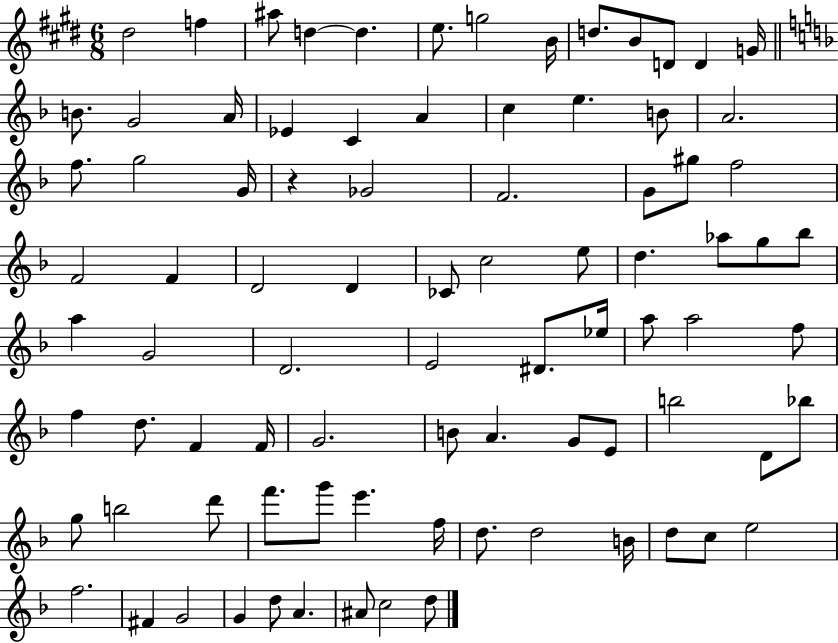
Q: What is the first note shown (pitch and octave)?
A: D#5